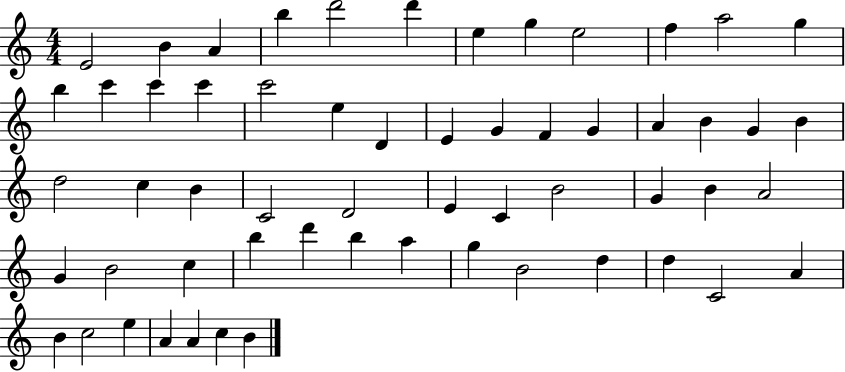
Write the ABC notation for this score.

X:1
T:
M:4/4
L:1/8
K:C
E4 B2 A2 | b2 d'4 d'2 | e2 g2 e4 | f2 a4 g2 |
b2 c'2 c'2 c'2 | c'4 e2 D2 | E2 G2 F2 G2 | A2 B2 G2 B2 |
d4 c2 B2 | C4 D4 | E2 C2 B4 | G2 B2 A4 |
G2 B4 c2 | b2 d'2 b2 a2 | g2 B4 d2 | d2 C4 A2 |
B2 c4 e2 | A2 A2 c2 B2 |]